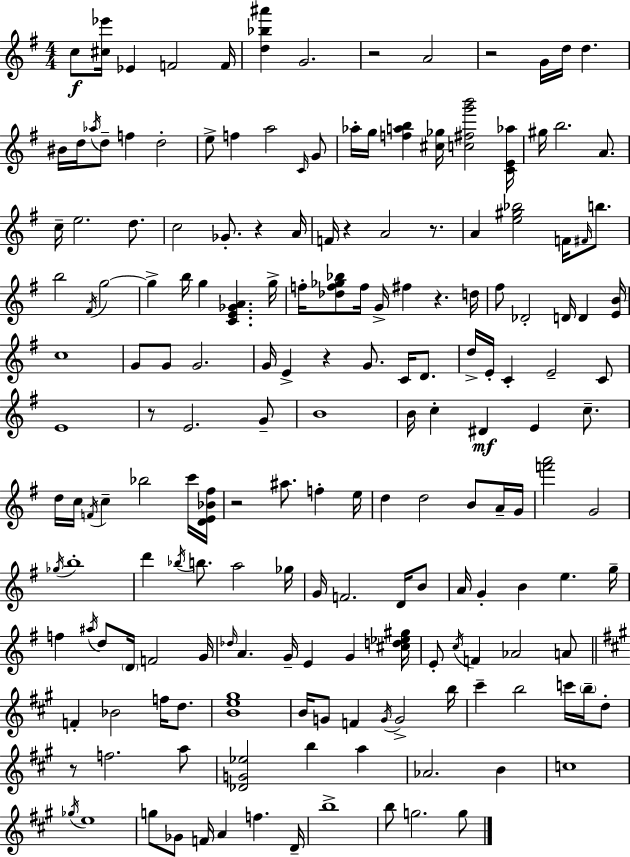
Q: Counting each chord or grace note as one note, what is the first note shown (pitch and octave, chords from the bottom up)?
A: C5